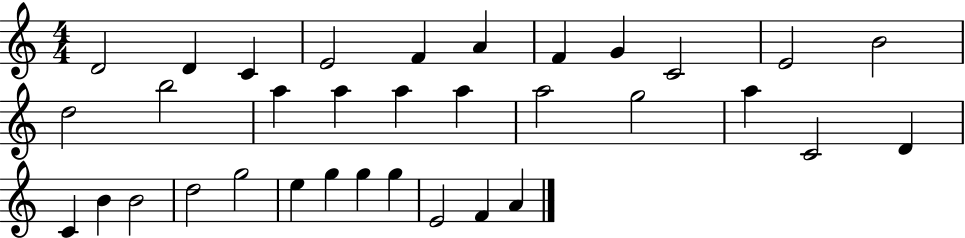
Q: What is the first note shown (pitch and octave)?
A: D4